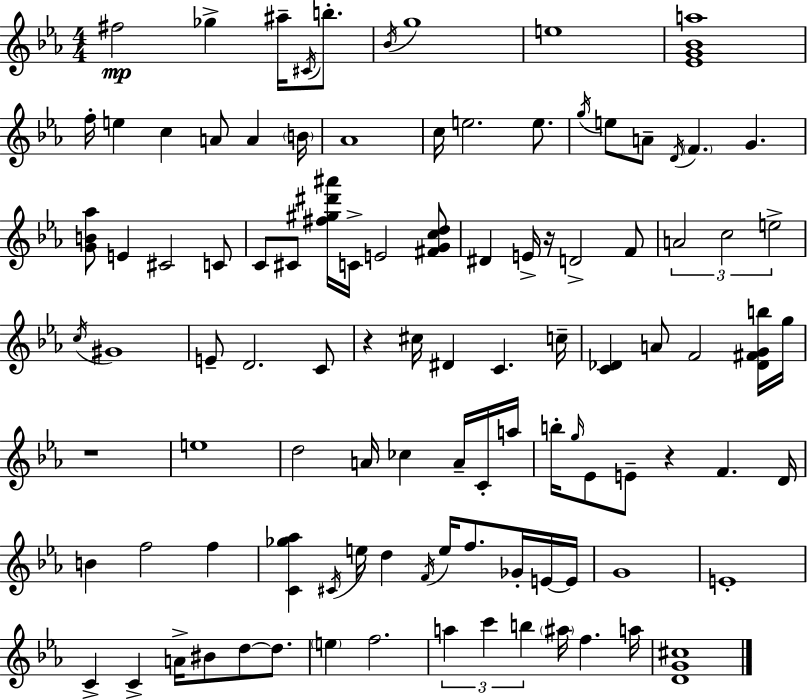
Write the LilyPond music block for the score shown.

{
  \clef treble
  \numericTimeSignature
  \time 4/4
  \key ees \major
  fis''2\mp ges''4-> ais''16-- \acciaccatura { cis'16 } b''8.-. | \acciaccatura { bes'16 } g''1 | e''1 | <ees' g' bes' a''>1 | \break f''16-. e''4 c''4 a'8 a'4 \parenthesize b'16 | aes'1 | c''16 e''2. e''8. | \acciaccatura { g''16 } e''8 a'8-- \acciaccatura { d'16 } \parenthesize f'4. g'4. | \break <g' b' aes''>8 e'4 cis'2 c'8 | c'8 cis'8 <fis'' gis'' dis''' ais'''>16 c'16-> e'2 <fis' g' c'' d''>8 | dis'4 e'16-> r16 d'2-> f'8 | \tuplet 3/2 { a'2 c''2 e''2-> } | \break \acciaccatura { c''16 } gis'1 | e'8-- d'2. c'8 | r4 cis''16 dis'4 c'4. c''16-- | <c' des'>4 a'8 f'2 <des' fis' g' b''>16 g''16 | \break r1 | e''1 | d''2 a'16 ces''4 a'16-- c'16-. a''16 | b''16-. \grace { g''16 } ees'8 e'8-- r4 f'4. d'16 | \break b'4 f''2 f''4 | <c' ges'' aes''>4 \acciaccatura { cis'16 } e''16 d''4 \acciaccatura { f'16 } e''16 f''8. ges'16-. e'16~ e'16 | g'1 | e'1-. | \break c'4-> c'4-> a'16-> bis'8 d''8~ d''8. | \parenthesize e''4 f''2. | \tuplet 3/2 { a''4 c'''4 b''4 } \parenthesize ais''16 f''4. a''16 | <d' g' cis''>1 | \break \bar "|."
}